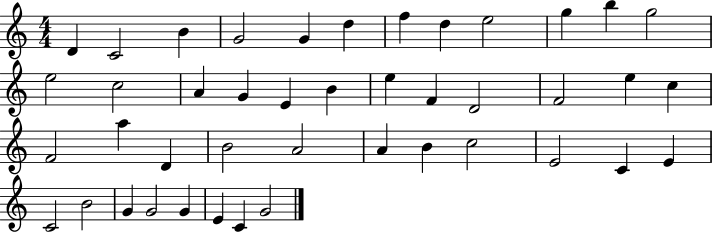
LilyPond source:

{
  \clef treble
  \numericTimeSignature
  \time 4/4
  \key c \major
  d'4 c'2 b'4 | g'2 g'4 d''4 | f''4 d''4 e''2 | g''4 b''4 g''2 | \break e''2 c''2 | a'4 g'4 e'4 b'4 | e''4 f'4 d'2 | f'2 e''4 c''4 | \break f'2 a''4 d'4 | b'2 a'2 | a'4 b'4 c''2 | e'2 c'4 e'4 | \break c'2 b'2 | g'4 g'2 g'4 | e'4 c'4 g'2 | \bar "|."
}